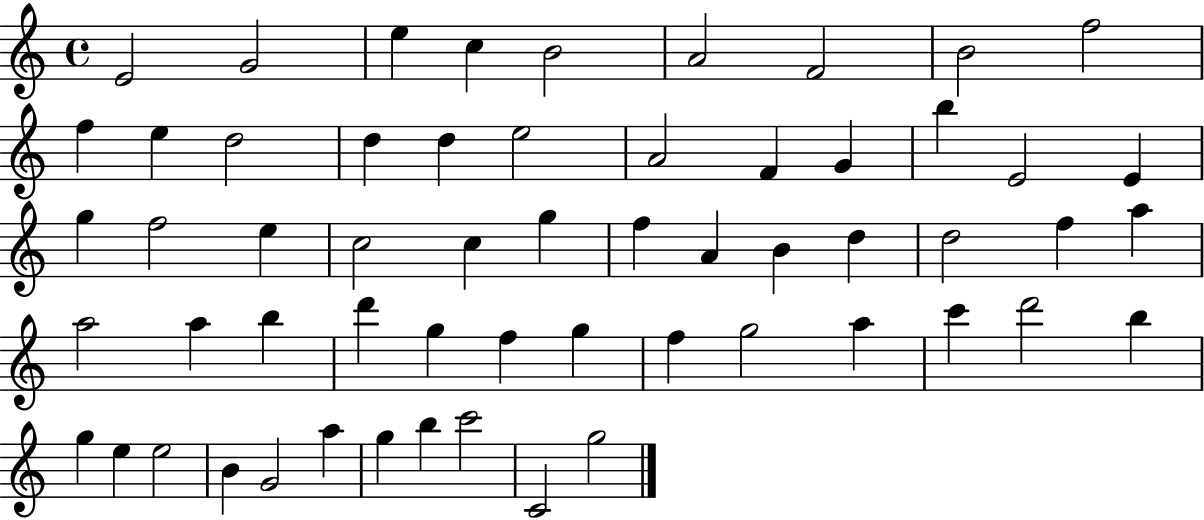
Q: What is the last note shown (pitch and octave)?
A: G5